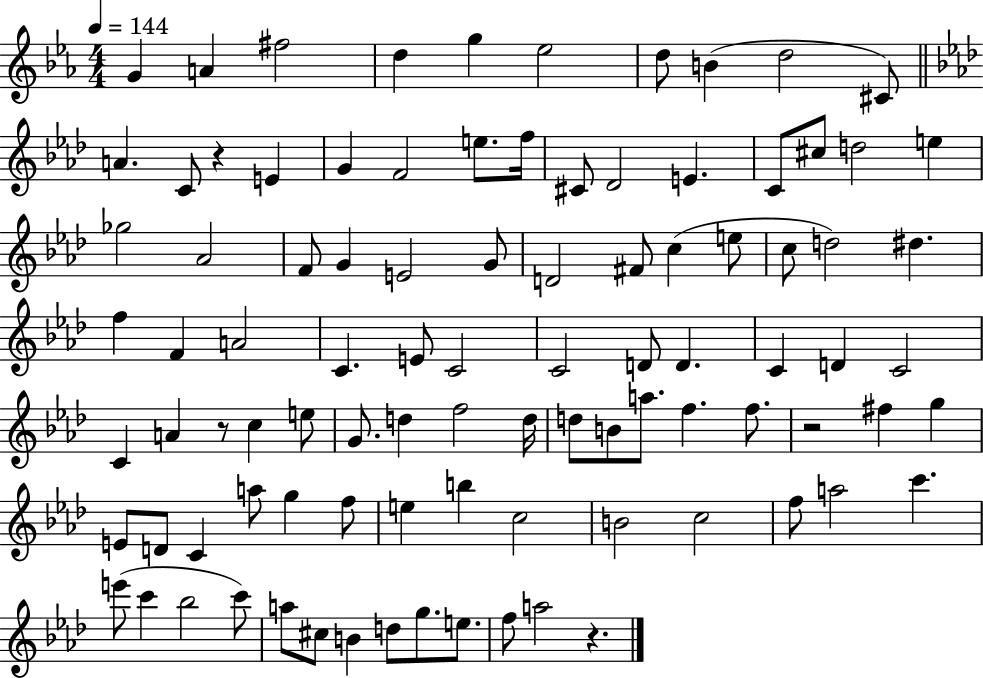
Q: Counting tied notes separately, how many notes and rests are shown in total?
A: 94